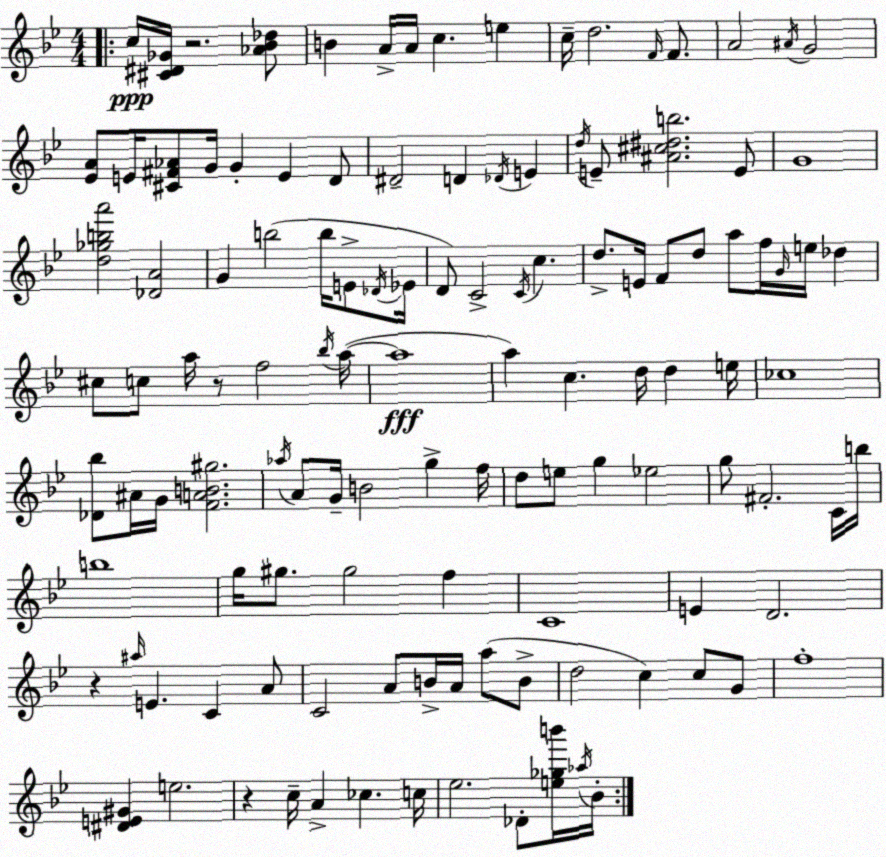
X:1
T:
M:4/4
L:1/8
K:Gm
|: !ppp!c/2 [^C^D_G]/2 z6 [_AB_d] | =B2 !accent!A/2 A/2 c3 =e2 | !tenuto!c/2 d6 {F/2} F3/2 | A4 {/^A/2} G4 |
[EA] =E/2 [^C^F_A] G/2 .G2 =E2 D | !tenuto!^D4 =D2 {/_D/2} =E2 | {/d/2} !tenuto!=E [^A^c^d=b]6 =E | G8 |
[d_g=ba']4 [_DA]4 | G2 (=b4 =b/2 !accent!=E {/_D/2} _E/2 | D) !accent!C4 {/C/2} c3 | !accent!d3/2 =E/2 F d a f/2 {G/2} =e/2 _d2 |
^c =c a/2 z f4 {/b/2} (a/2- | !fff!a8 | a2) c3 d/2 d2 =e/2 | _c8 |
[_Db] ^A/2 G/2 [F=A=B^g]6 | {/_a/2} =A !tenuto!G/2 =B4 !accent!g2 f/2 | d =e g2 _e4 | g .^F6 C/2 =b/2 |
=b8 | g/2 ^g3/2 ^g4 f2 | C8 | =E2 D6 |
z2 {^a/2} =E3 C2 =A | C4 A !accent!=B/2 A/2 (a !accent!=B | d4 c2) c G | .f8 |
[^D=E^G]2 =e6 | z2 !tenuto!c/2 !accent!A2 _c3 =c/2 | e6 ._D [=e_g=b']/2 {/_a/2} ._B/2 :|